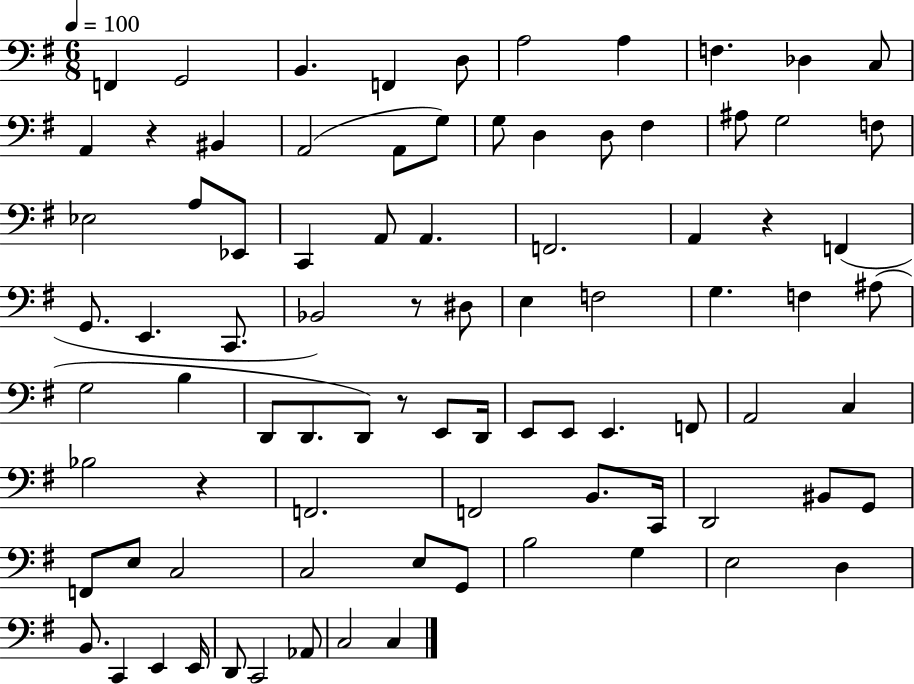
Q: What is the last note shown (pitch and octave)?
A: C3